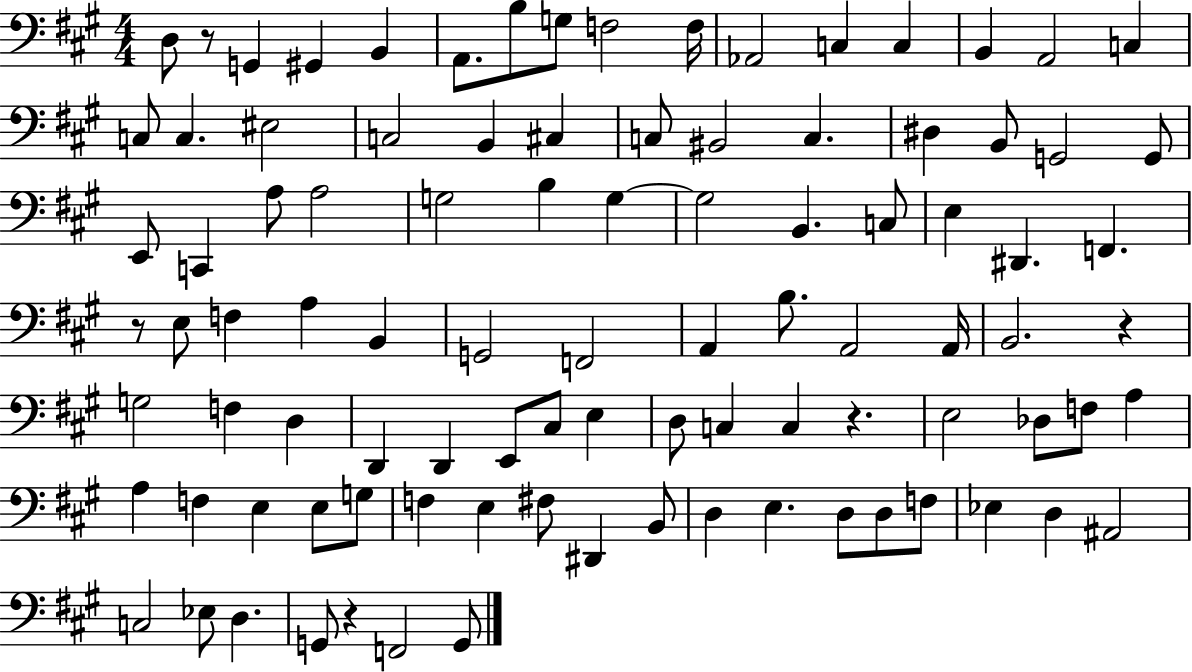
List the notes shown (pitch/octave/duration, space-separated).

D3/e R/e G2/q G#2/q B2/q A2/e. B3/e G3/e F3/h F3/s Ab2/h C3/q C3/q B2/q A2/h C3/q C3/e C3/q. E#3/h C3/h B2/q C#3/q C3/e B#2/h C3/q. D#3/q B2/e G2/h G2/e E2/e C2/q A3/e A3/h G3/h B3/q G3/q G3/h B2/q. C3/e E3/q D#2/q. F2/q. R/e E3/e F3/q A3/q B2/q G2/h F2/h A2/q B3/e. A2/h A2/s B2/h. R/q G3/h F3/q D3/q D2/q D2/q E2/e C#3/e E3/q D3/e C3/q C3/q R/q. E3/h Db3/e F3/e A3/q A3/q F3/q E3/q E3/e G3/e F3/q E3/q F#3/e D#2/q B2/e D3/q E3/q. D3/e D3/e F3/e Eb3/q D3/q A#2/h C3/h Eb3/e D3/q. G2/e R/q F2/h G2/e